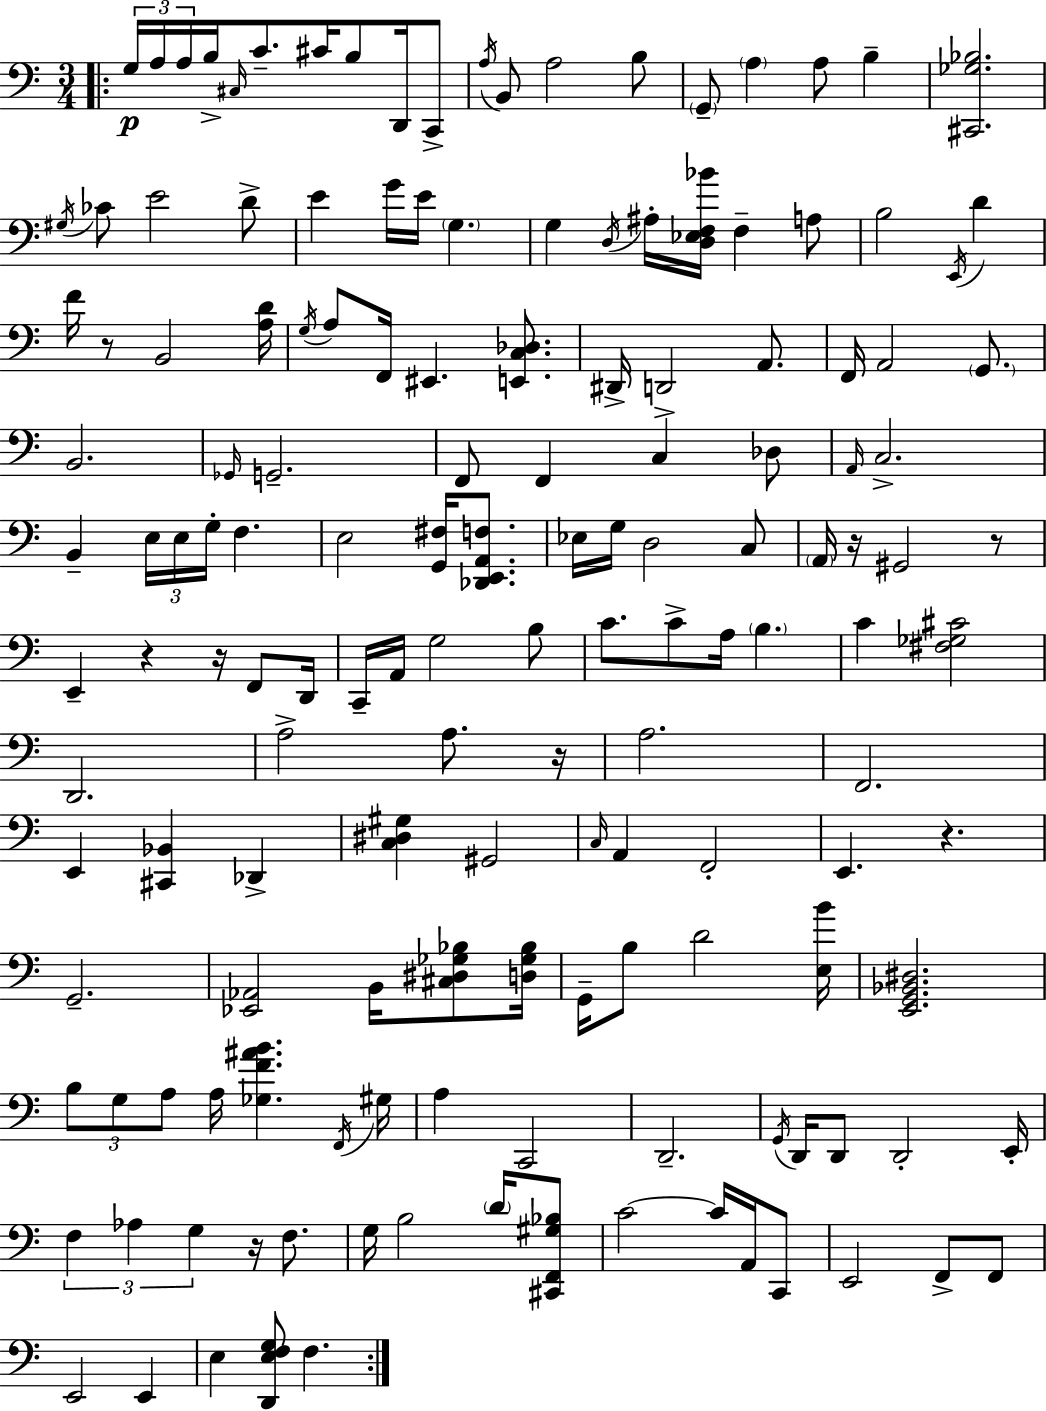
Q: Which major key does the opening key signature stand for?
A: C major